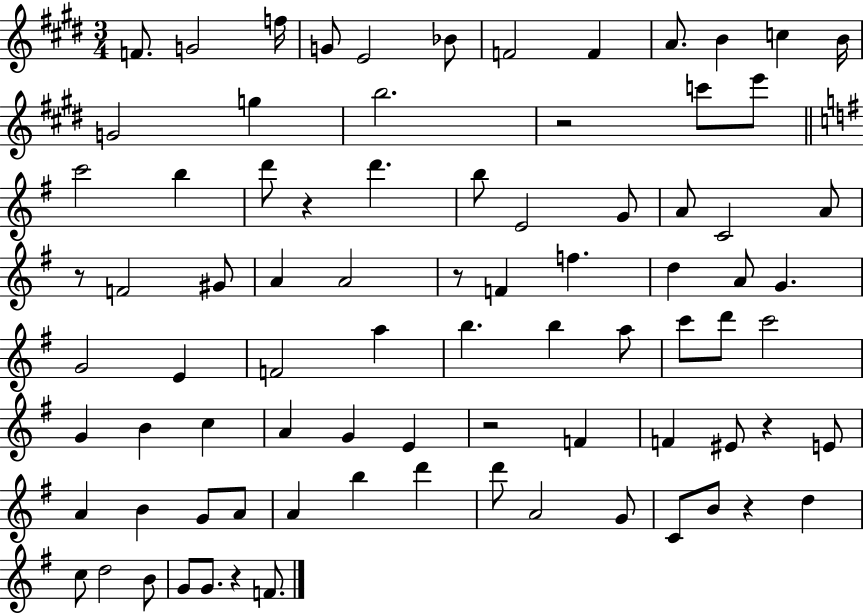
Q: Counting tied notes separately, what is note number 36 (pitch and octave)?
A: G4